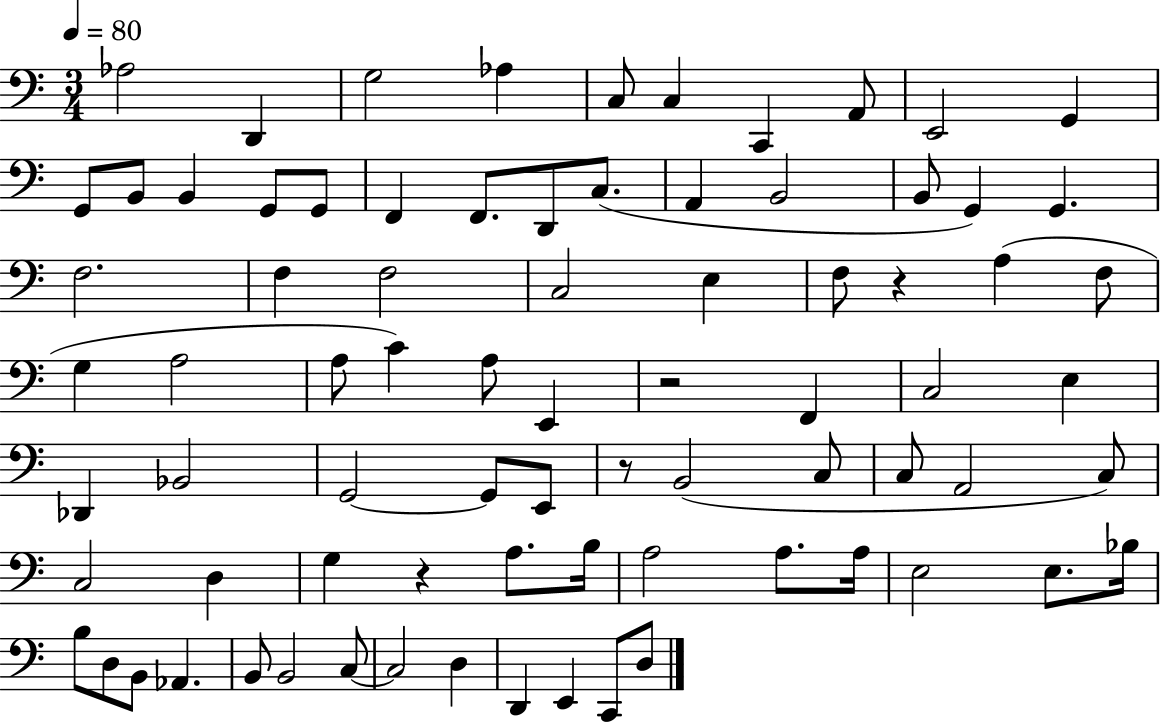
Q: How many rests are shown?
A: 4